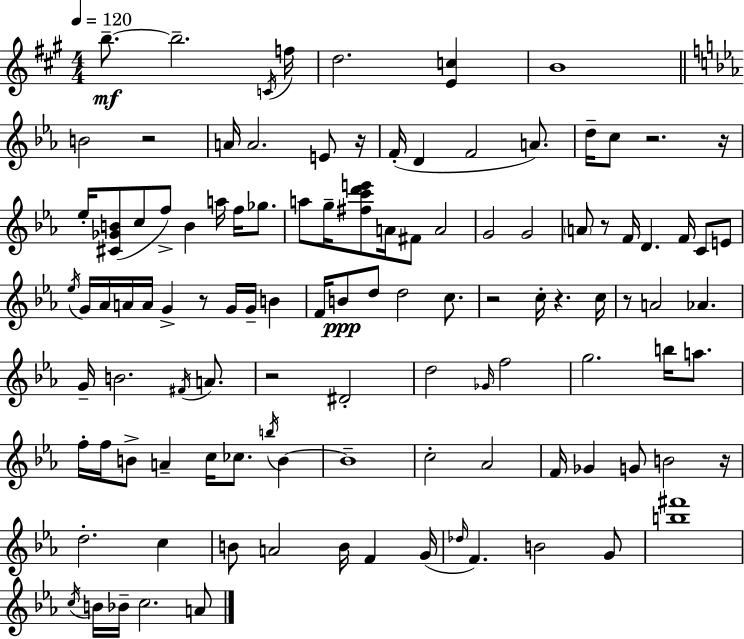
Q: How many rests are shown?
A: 11